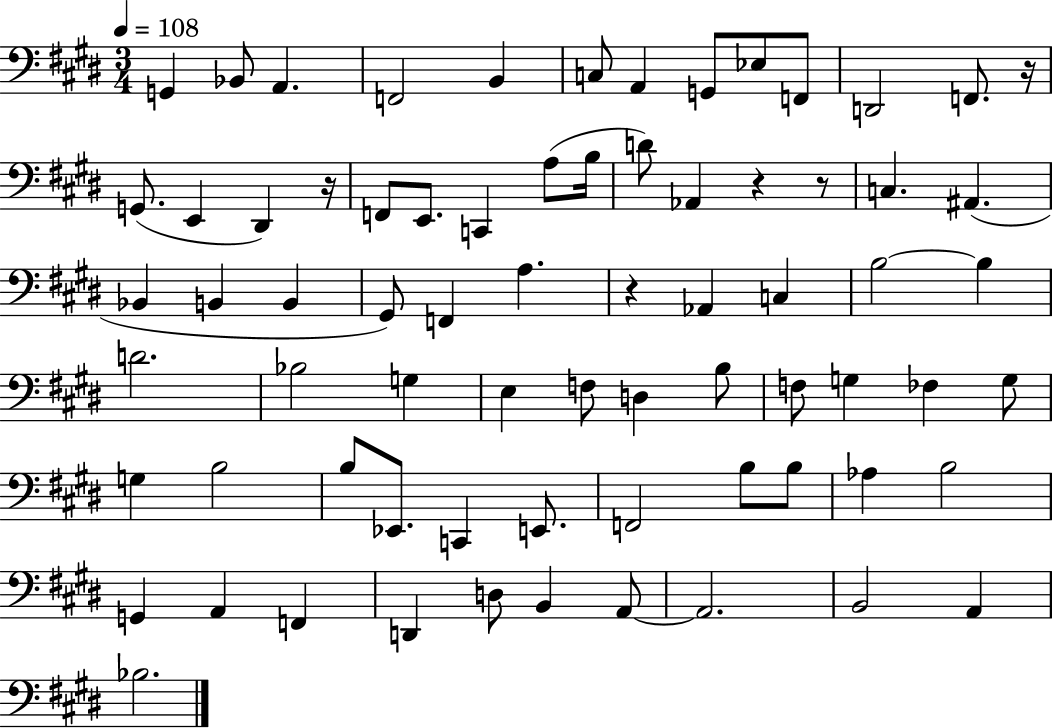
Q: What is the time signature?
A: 3/4